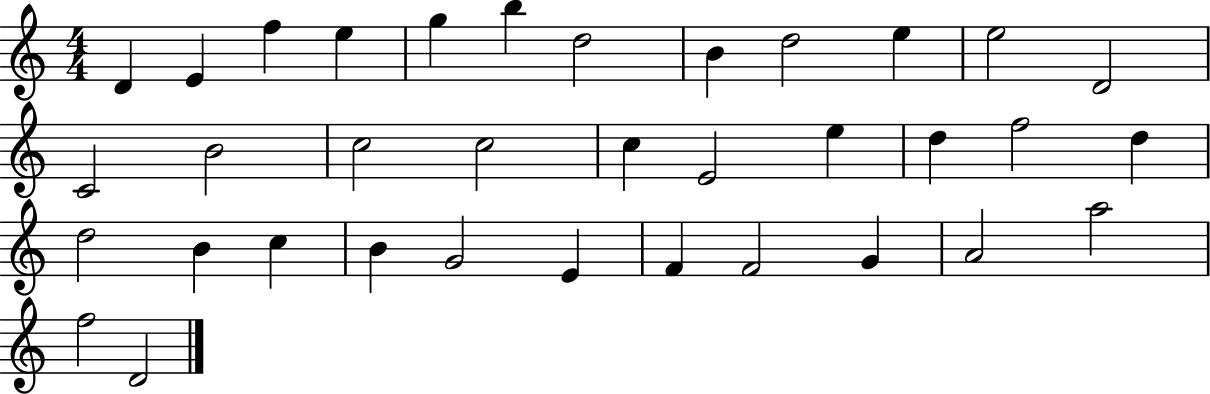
{
  \clef treble
  \numericTimeSignature
  \time 4/4
  \key c \major
  d'4 e'4 f''4 e''4 | g''4 b''4 d''2 | b'4 d''2 e''4 | e''2 d'2 | \break c'2 b'2 | c''2 c''2 | c''4 e'2 e''4 | d''4 f''2 d''4 | \break d''2 b'4 c''4 | b'4 g'2 e'4 | f'4 f'2 g'4 | a'2 a''2 | \break f''2 d'2 | \bar "|."
}